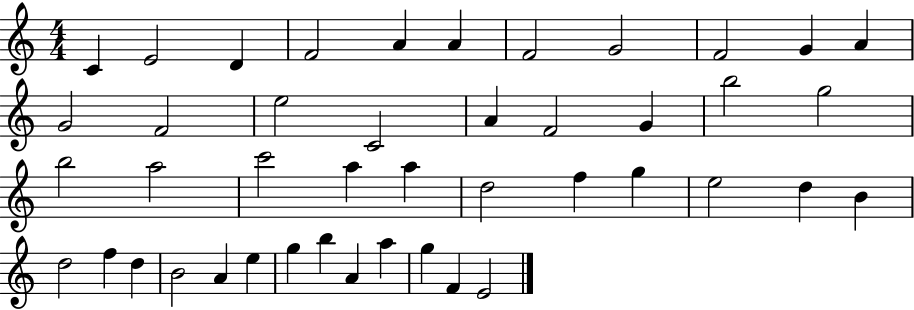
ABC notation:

X:1
T:
M:4/4
L:1/8
K:C
C2 E4 D2 | F4 A2 A2 | F4 G4 | F4 G2 A2 |
G4 F4 | e4 C4 | A2 F4 G2 | b4 g4 |
b4 a4 | c'4 a2 a2 | d4 f2 g2 | e4 d2 B2 |
d4 f2 d2 | B4 A2 e2 | g2 b2 A2 a2 | g2 F2 E4 |]